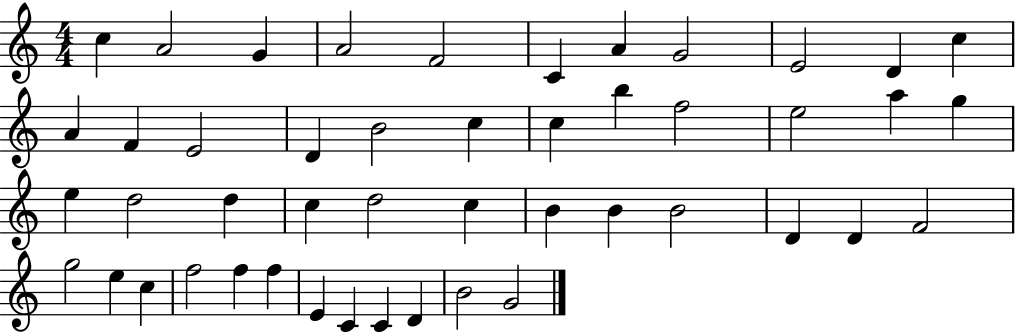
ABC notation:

X:1
T:
M:4/4
L:1/8
K:C
c2 A4 G2 | A4 F4 | C2 A2 G4 | E4 D2 c2 |
A2 F2 E4 | D2 B4 c2 | c2 b2 f4 | e4 a2 g2 |
e2 d4 d2 | c2 d4 c2 | B2 B2 B4 | D2 D2 F4 |
g4 e2 c2 | f4 f2 f2 | E2 C2 C2 D2 | B4 G4 |]